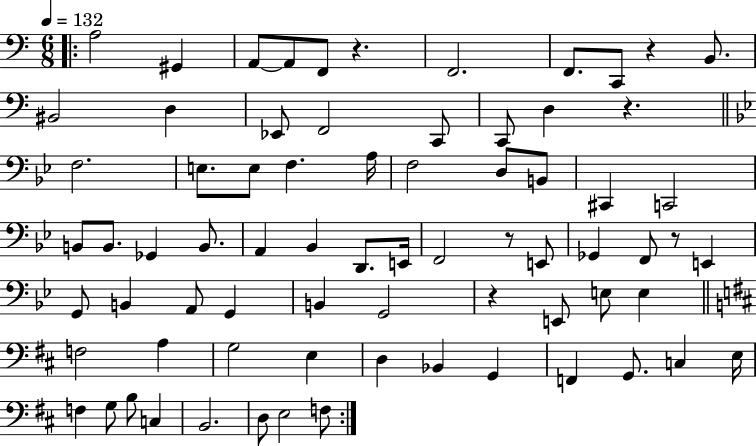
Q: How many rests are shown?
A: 6